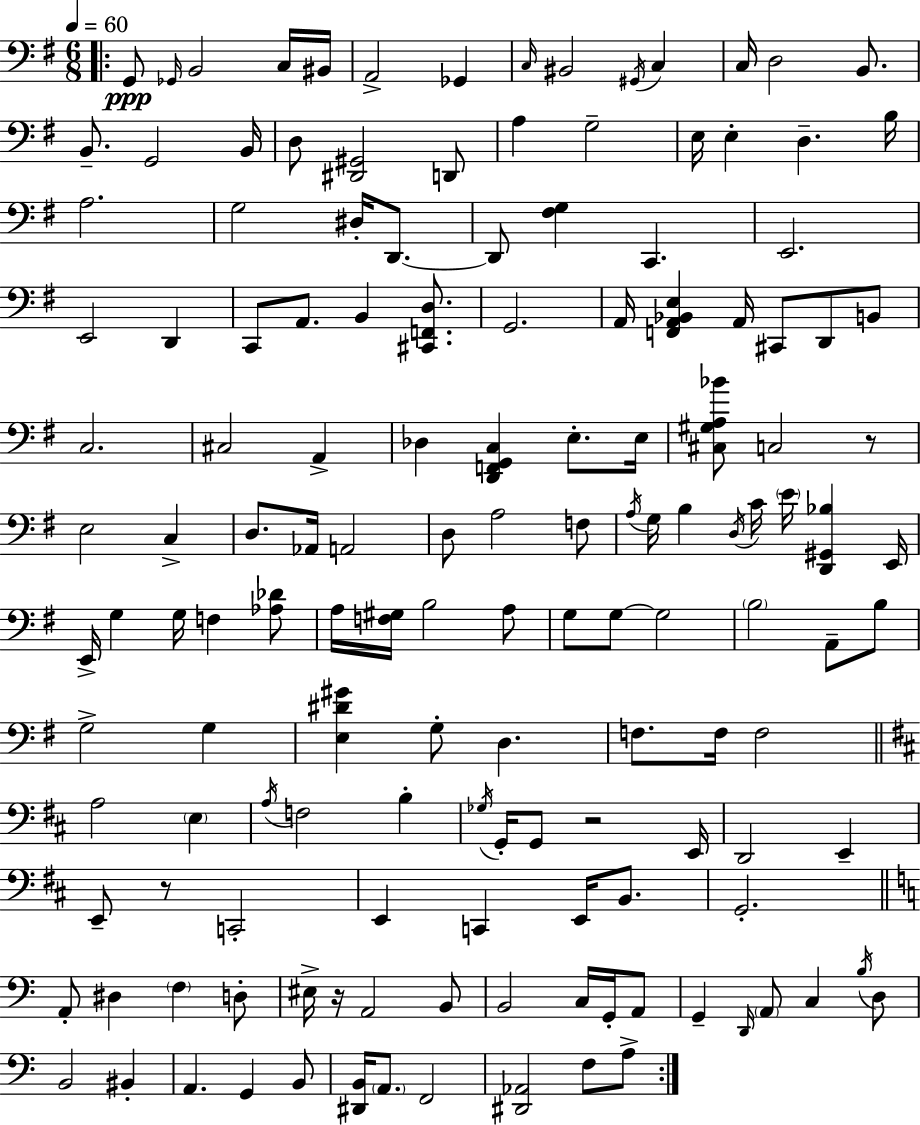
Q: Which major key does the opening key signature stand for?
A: G major